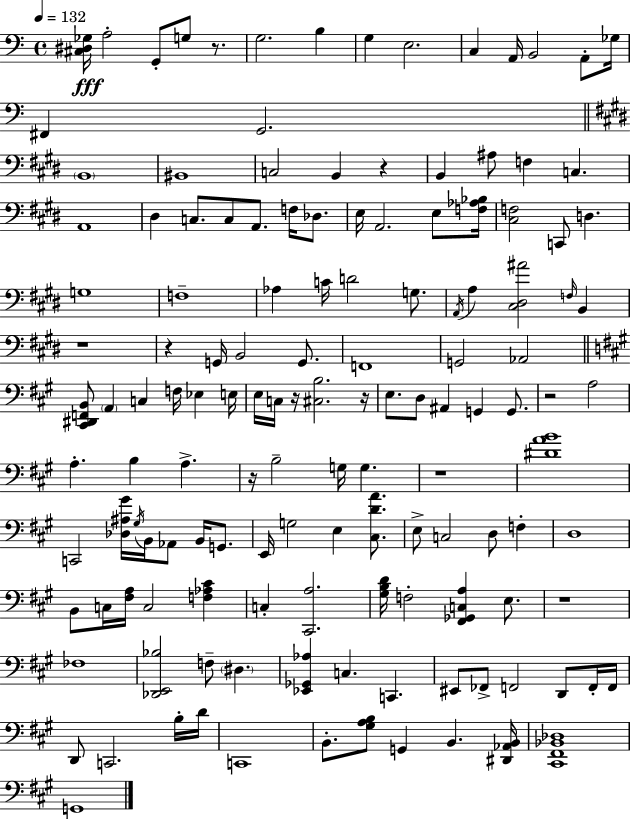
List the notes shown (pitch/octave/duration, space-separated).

[C#3,D#3,Gb3]/s A3/h G2/e G3/e R/e. G3/h. B3/q G3/q E3/h. C3/q A2/s B2/h A2/e Gb3/s F#2/q G2/h. B2/w B#2/w C3/h B2/q R/q B2/q A#3/e F3/q C3/q. A2/w D#3/q C3/e. C3/e A2/e. F3/s Db3/e. E3/s A2/h. E3/e [F3,Ab3,Bb3]/s [C#3,F3]/h C2/e D3/q. G3/w F3/w Ab3/q C4/s D4/h G3/e. {A2/s} A3/q [C#3,D#3,A#4]/h {F3/s} B2/q R/w R/q G2/s B2/h G2/e. F2/w G2/h Ab2/h [C#2,D#2,F2,B2]/e A2/q C3/q F3/s Eb3/q E3/s E3/s C3/s R/s [C#3,B3]/h. R/s E3/e. D3/e A#2/q G2/q G2/e. R/h A3/h A3/q. B3/q A3/q. R/s B3/h G3/s G3/q. R/w [D#4,A4,B4]/w C2/h [Db3,A#3,G#4]/s {G#3/s} B2/s Ab2/e B2/s G2/e. E2/s G3/h E3/q [C#3,D4,A4]/e. E3/e C3/h D3/e F3/q D3/w B2/e C3/s [F#3,A3]/s C3/h [F3,Ab3,C#4]/q C3/q [C#2,A3]/h. [G#3,B3,D4]/s F3/h [F#2,Gb2,C3,A3]/q E3/e. R/w Fb3/w [Db2,E2,Bb3]/h F3/e D#3/q. [Eb2,Gb2,Ab3]/q C3/q. C2/q. E#2/e Fb2/e F2/h D2/e F2/s F2/s D2/e C2/h. B3/s D4/s C2/w B2/e. [G#3,A3,B3]/e G2/q B2/q. [D#2,Ab2,B2]/s [C#2,F#2,Bb2,Db3]/w G2/w